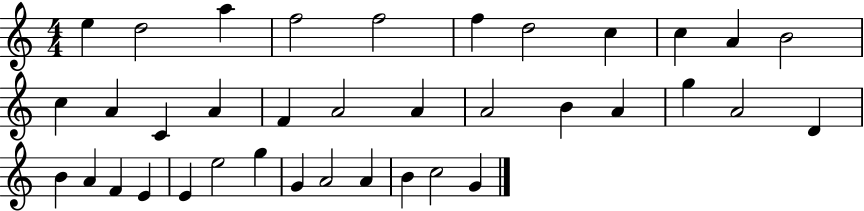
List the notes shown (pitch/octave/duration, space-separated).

E5/q D5/h A5/q F5/h F5/h F5/q D5/h C5/q C5/q A4/q B4/h C5/q A4/q C4/q A4/q F4/q A4/h A4/q A4/h B4/q A4/q G5/q A4/h D4/q B4/q A4/q F4/q E4/q E4/q E5/h G5/q G4/q A4/h A4/q B4/q C5/h G4/q